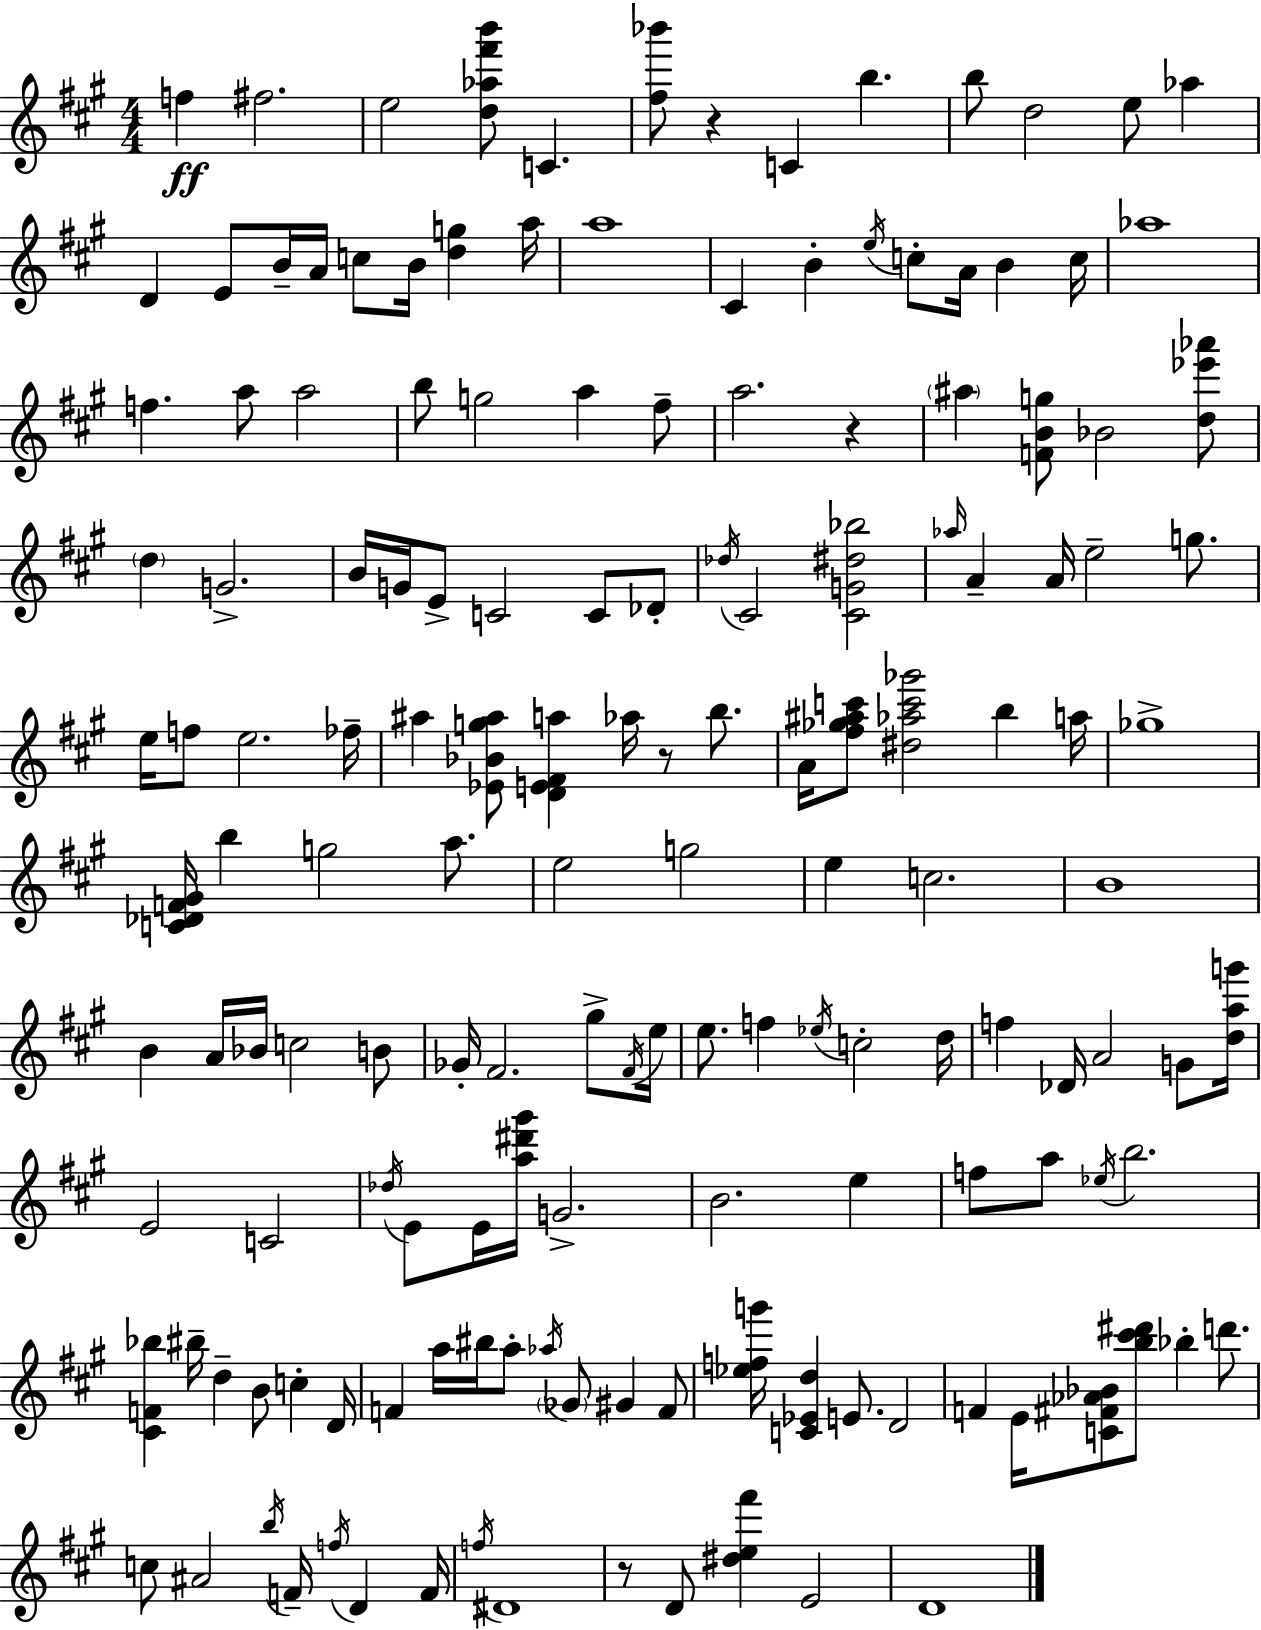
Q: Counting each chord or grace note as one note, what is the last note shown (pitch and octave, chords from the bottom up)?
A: D4